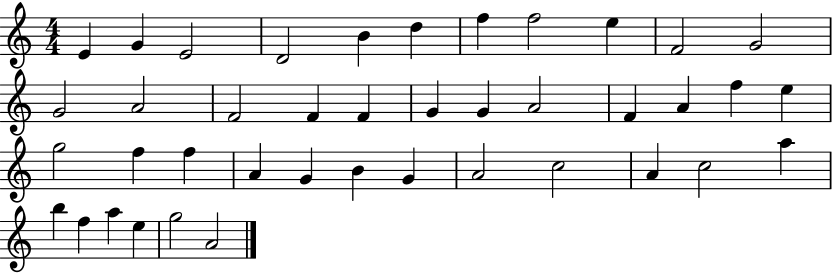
E4/q G4/q E4/h D4/h B4/q D5/q F5/q F5/h E5/q F4/h G4/h G4/h A4/h F4/h F4/q F4/q G4/q G4/q A4/h F4/q A4/q F5/q E5/q G5/h F5/q F5/q A4/q G4/q B4/q G4/q A4/h C5/h A4/q C5/h A5/q B5/q F5/q A5/q E5/q G5/h A4/h